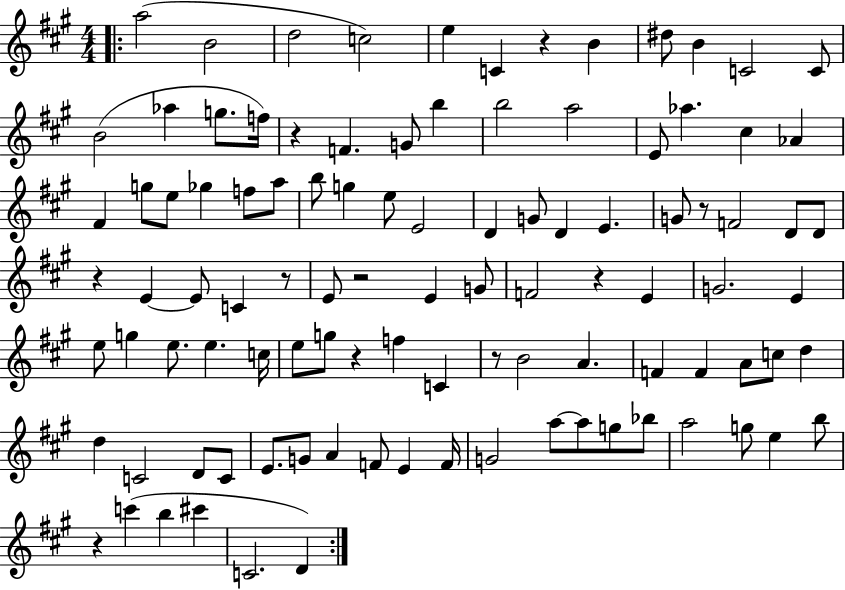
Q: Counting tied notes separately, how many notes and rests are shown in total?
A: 102